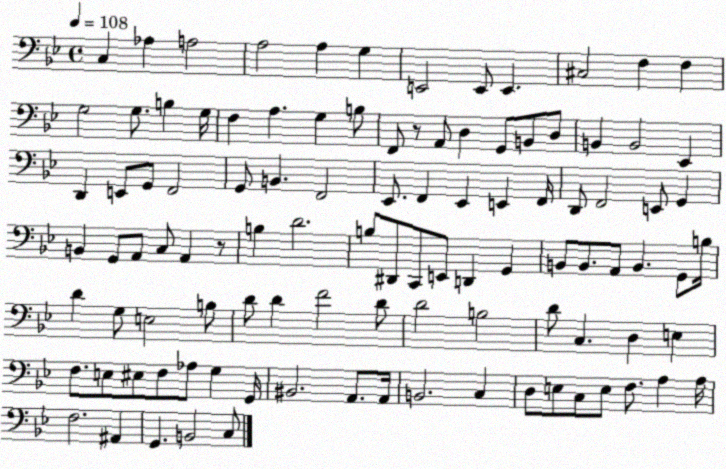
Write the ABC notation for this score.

X:1
T:
M:C
L:1/8
Q:1/4=108
K:Bb clef=bass
C,2 _A,2 =A,4 | A,4 A,2 G,2 | =E,,4 =E,, =E,,3 | ^C,4 F,2 F,2 |
G,4 G,3/2 =B,2 G,/2 | F,2 A,3 G,2 =B, | F,, z A,, D,2 G,, =B,, D, | =B,,2 =B,,4 E,,2 |
D,,2 =E,, G,, F,,4 | G,, =B,,3 F,,4 | E,,3/2 F,,2 E,,2 =E,,2 F,,/2 | D,, F,,4 =E,, G,,2 |
=B,,2 G,, A,, C, A,,2 z | =B,2 D6 | =B, ^D,, C,, =E,, =D,,2 G,,2 | =B,, =B,,3/2 A,, =B,,3 G,, =B,/2 |
D2 G, =E,4 =B, | D D2 F4 D | D4 =B,4 | D C,3 D,2 =E,2 |
F,3/2 =E, ^E, F, _A, G,2 G,,/2 | ^B,,6 A,,3/2 A,,/2 | =B,,6 C,2 | D, =E, C, =E, F,3/2 A,2 A,/2 |
F,6 ^A,,2 | G,,3 =B,,4 C, |]